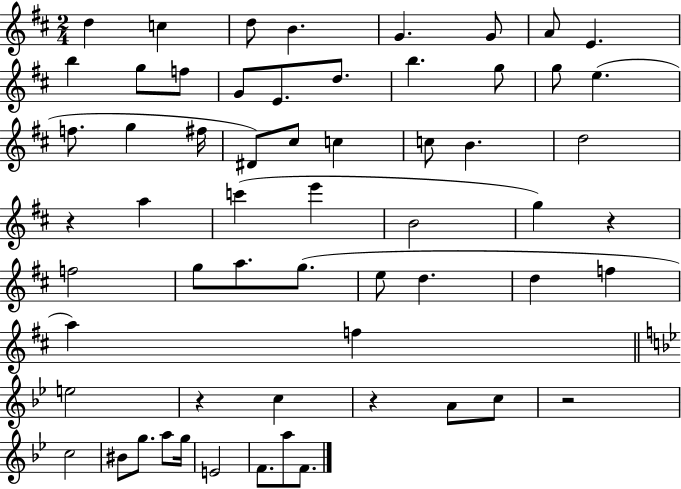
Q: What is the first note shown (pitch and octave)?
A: D5